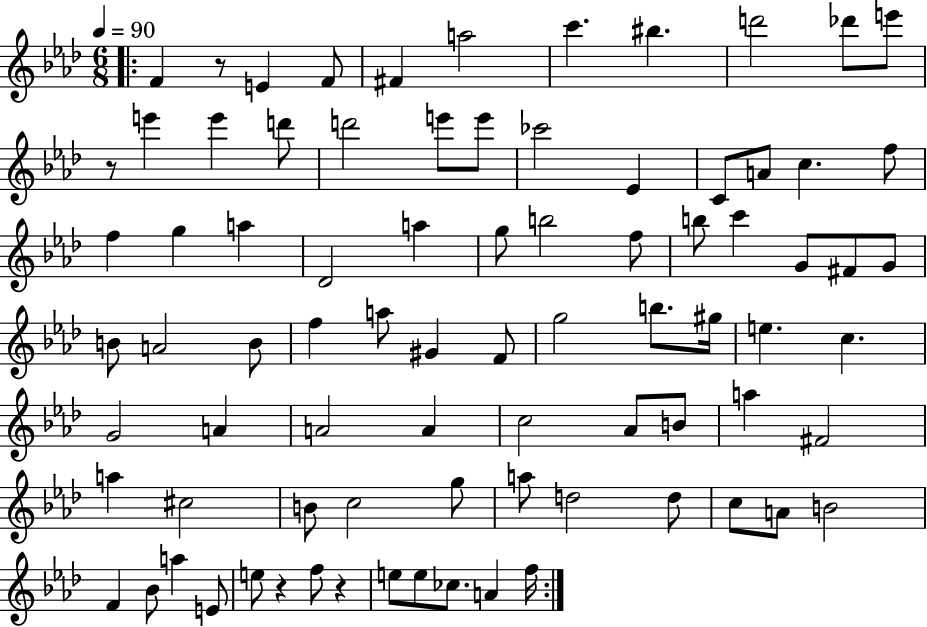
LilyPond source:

{
  \clef treble
  \numericTimeSignature
  \time 6/8
  \key aes \major
  \tempo 4 = 90
  \repeat volta 2 { \bar ".|:" f'4 r8 e'4 f'8 | fis'4 a''2 | c'''4. bis''4. | d'''2 des'''8 e'''8 | \break r8 e'''4 e'''4 d'''8 | d'''2 e'''8 e'''8 | ces'''2 ees'4 | c'8 a'8 c''4. f''8 | \break f''4 g''4 a''4 | des'2 a''4 | g''8 b''2 f''8 | b''8 c'''4 g'8 fis'8 g'8 | \break b'8 a'2 b'8 | f''4 a''8 gis'4 f'8 | g''2 b''8. gis''16 | e''4. c''4. | \break g'2 a'4 | a'2 a'4 | c''2 aes'8 b'8 | a''4 fis'2 | \break a''4 cis''2 | b'8 c''2 g''8 | a''8 d''2 d''8 | c''8 a'8 b'2 | \break f'4 bes'8 a''4 e'8 | e''8 r4 f''8 r4 | e''8 e''8 ces''8. a'4 f''16 | }
}